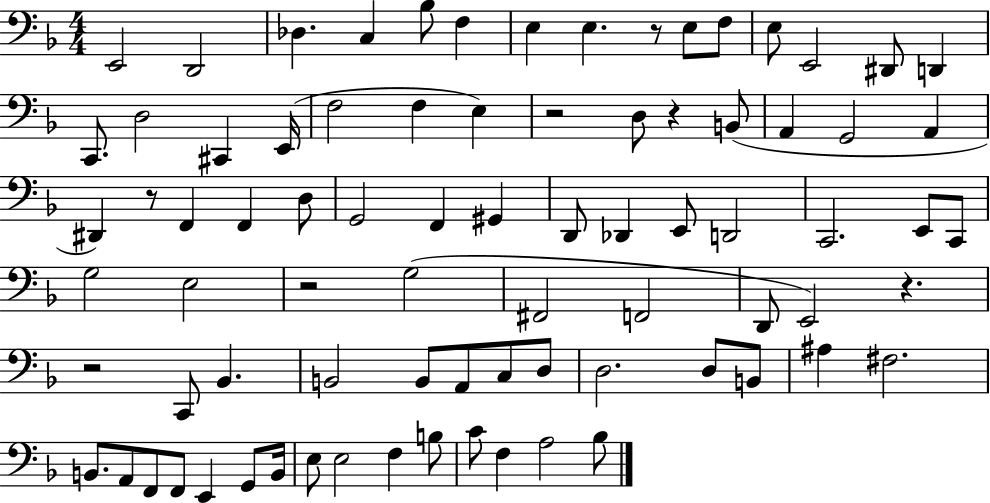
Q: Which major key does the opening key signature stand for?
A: F major